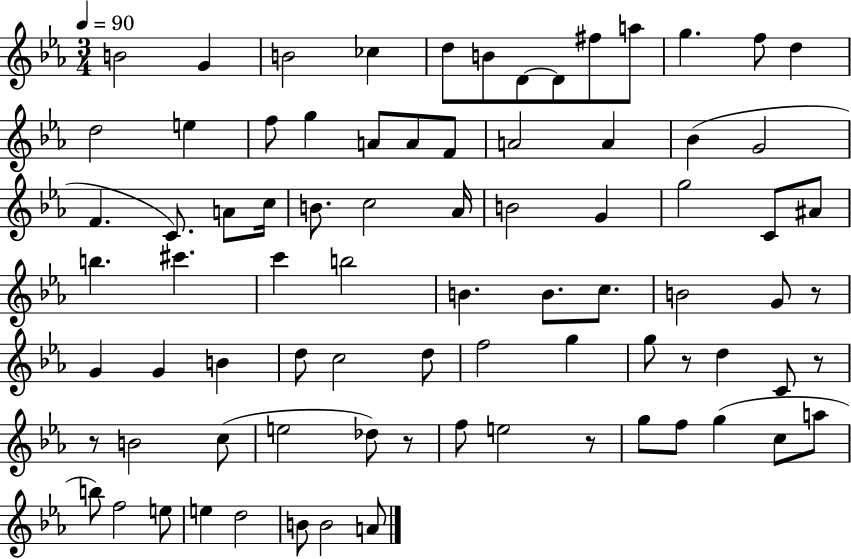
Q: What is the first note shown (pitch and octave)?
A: B4